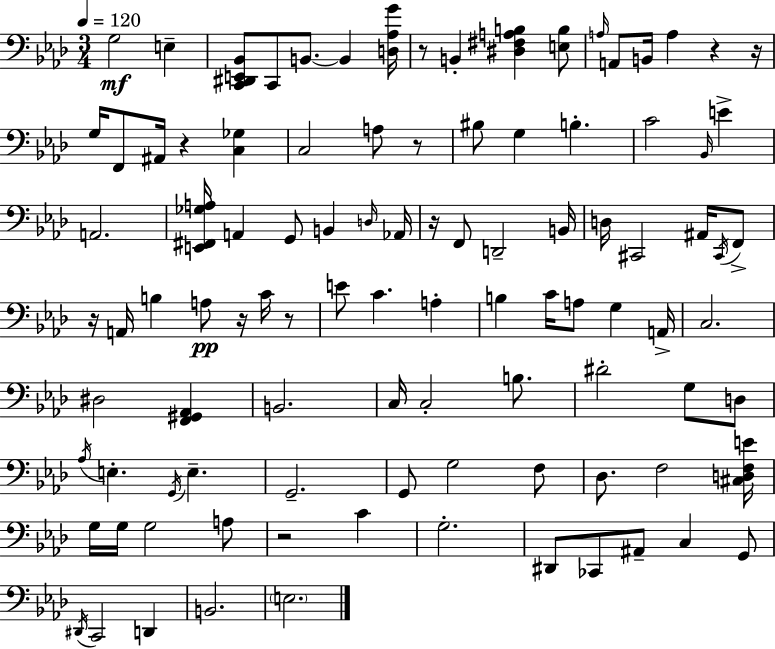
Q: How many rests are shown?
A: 10